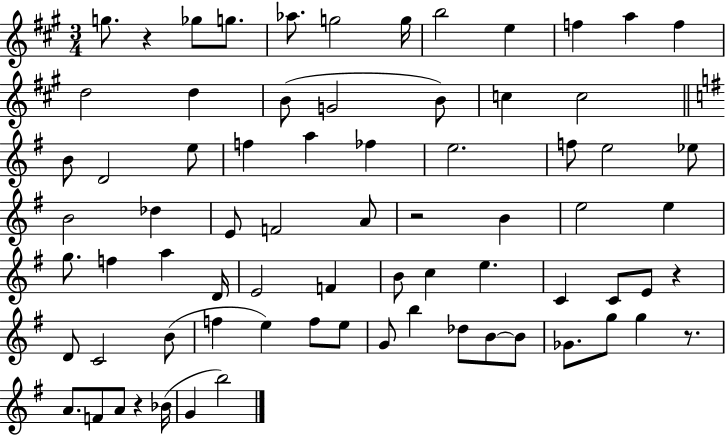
G5/e. R/q Gb5/e G5/e. Ab5/e. G5/h G5/s B5/h E5/q F5/q A5/q F5/q D5/h D5/q B4/e G4/h B4/e C5/q C5/h B4/e D4/h E5/e F5/q A5/q Fb5/q E5/h. F5/e E5/h Eb5/e B4/h Db5/q E4/e F4/h A4/e R/h B4/q E5/h E5/q G5/e. F5/q A5/q D4/s E4/h F4/q B4/e C5/q E5/q. C4/q C4/e E4/e R/q D4/e C4/h B4/e F5/q E5/q F5/e E5/e G4/e B5/q Db5/e B4/e B4/e Gb4/e. G5/e G5/q R/e. A4/e. F4/e A4/e R/q Bb4/s G4/q B5/h